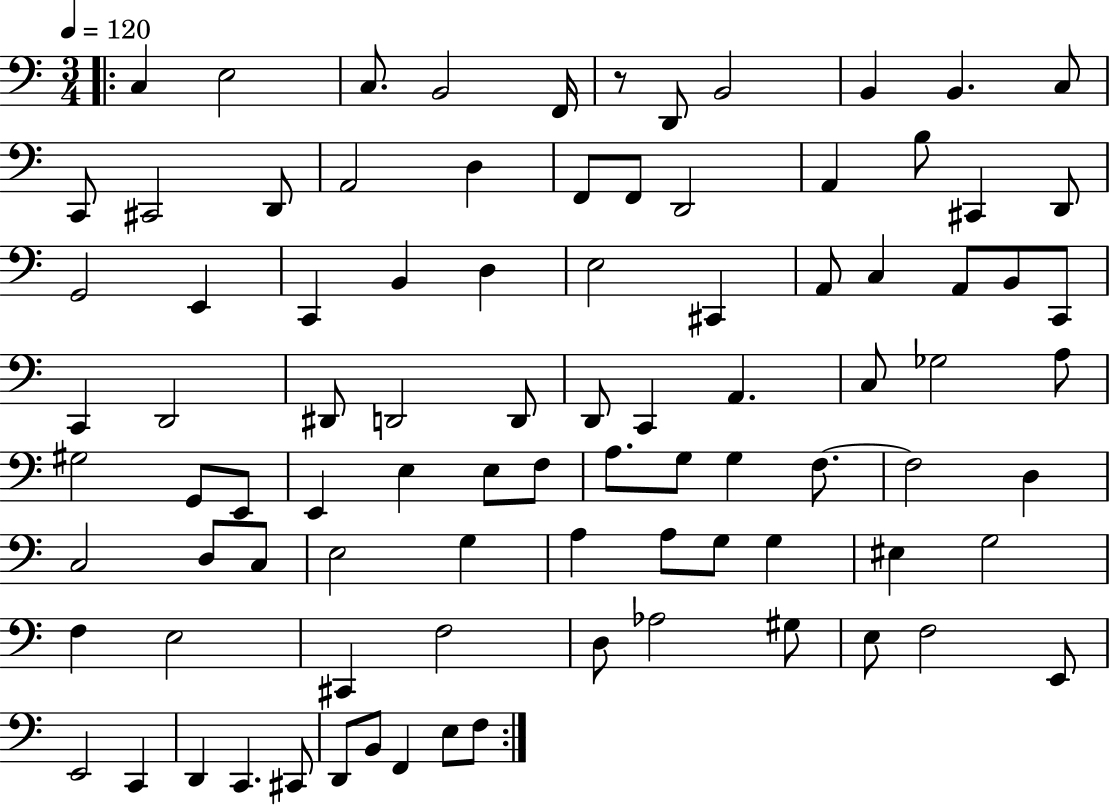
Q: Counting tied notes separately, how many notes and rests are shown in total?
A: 90